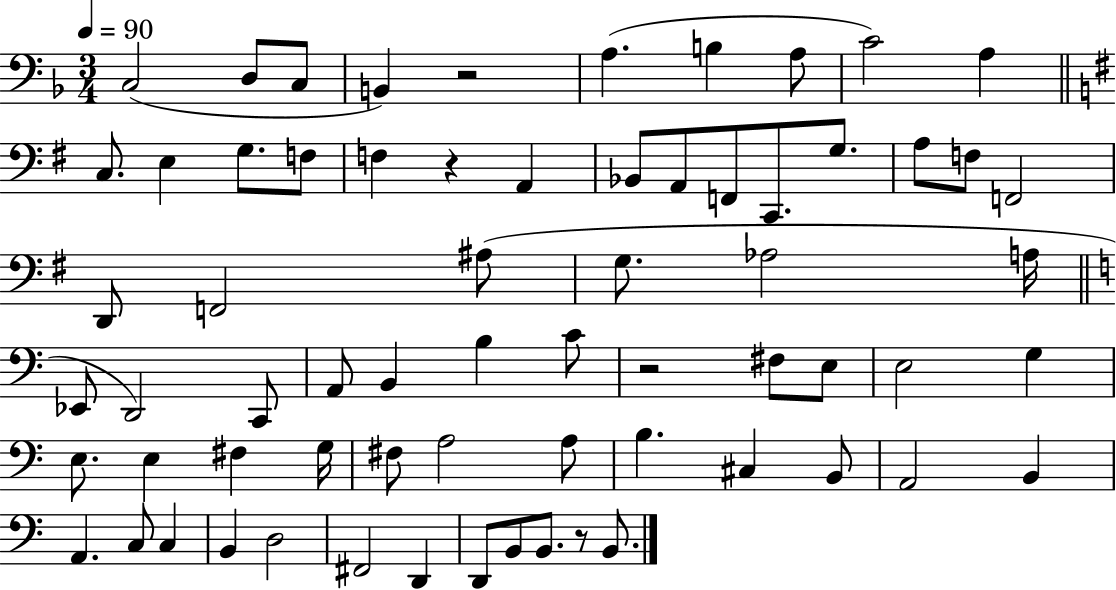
{
  \clef bass
  \numericTimeSignature
  \time 3/4
  \key f \major
  \tempo 4 = 90
  c2( d8 c8 | b,4) r2 | a4.( b4 a8 | c'2) a4 | \break \bar "||" \break \key e \minor c8. e4 g8. f8 | f4 r4 a,4 | bes,8 a,8 f,8 c,8. g8. | a8 f8 f,2 | \break d,8 f,2 ais8( | g8. aes2 a16 | \bar "||" \break \key a \minor ees,8 d,2) c,8 | a,8 b,4 b4 c'8 | r2 fis8 e8 | e2 g4 | \break e8. e4 fis4 g16 | fis8 a2 a8 | b4. cis4 b,8 | a,2 b,4 | \break a,4. c8 c4 | b,4 d2 | fis,2 d,4 | d,8 b,8 b,8. r8 b,8. | \break \bar "|."
}